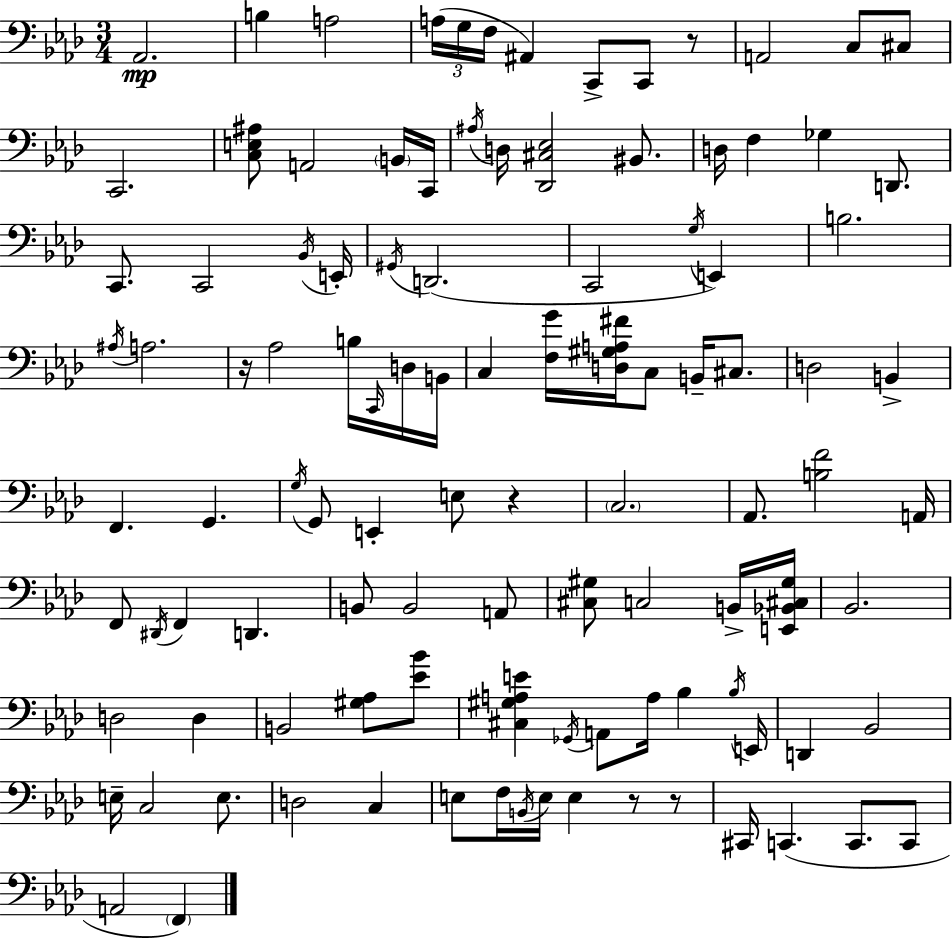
{
  \clef bass
  \numericTimeSignature
  \time 3/4
  \key f \minor
  aes,2.\mp | b4 a2 | \tuplet 3/2 { a16( g16 f16 } ais,4) c,8-> c,8 r8 | a,2 c8 cis8 | \break c,2. | <c e ais>8 a,2 \parenthesize b,16 c,16 | \acciaccatura { ais16 } d16 <des, cis ees>2 bis,8. | d16 f4 ges4 d,8. | \break c,8. c,2 \acciaccatura { bes,16 } e,16-. | \acciaccatura { gis,16 }( d,2. | c,2 \acciaccatura { g16 }) e,4 | b2. | \break \acciaccatura { ais16 } a2. | r16 aes2 b16 \grace { c,16 } d16 b,16 | c4 <f g'>16 <d gis a fis'>16 c8 b,16-- cis8. | d2 b,4-> | \break f,4. g,4. | \acciaccatura { g16 } g,8 e,4-. e8 r4 | \parenthesize c2. | aes,8. <b f'>2 a,16 | \break f,8 \acciaccatura { dis,16 } f,4 d,4. | b,8 b,2 a,8 | <cis gis>8 c2 b,16-> <e, bes, cis gis>16 | bes,2. | \break d2 d4 | b,2 <gis aes>8 <ees' bes'>8 | <cis gis a e'>4 \acciaccatura { ges,16 } a,8 a16 bes4 \acciaccatura { bes16 } e,16 | d,4 bes,2 | \break e16-- c2 e8. | d2 c4 | e8 f16 \acciaccatura { b,16 } e16 e4 r8 r8 | cis,16 c,4.( c,8. c,8 | \break a,2 \parenthesize f,4) | \bar "|."
}